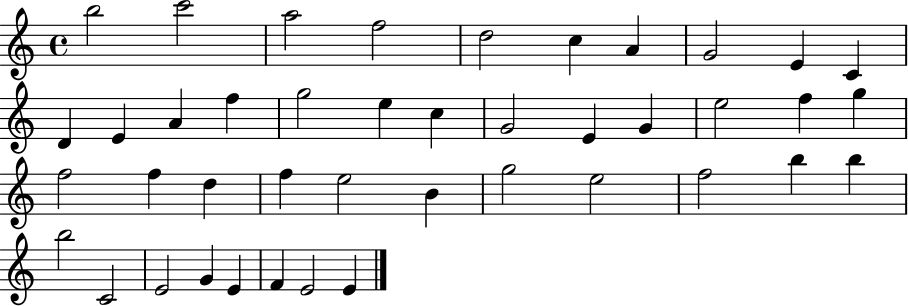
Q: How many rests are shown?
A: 0